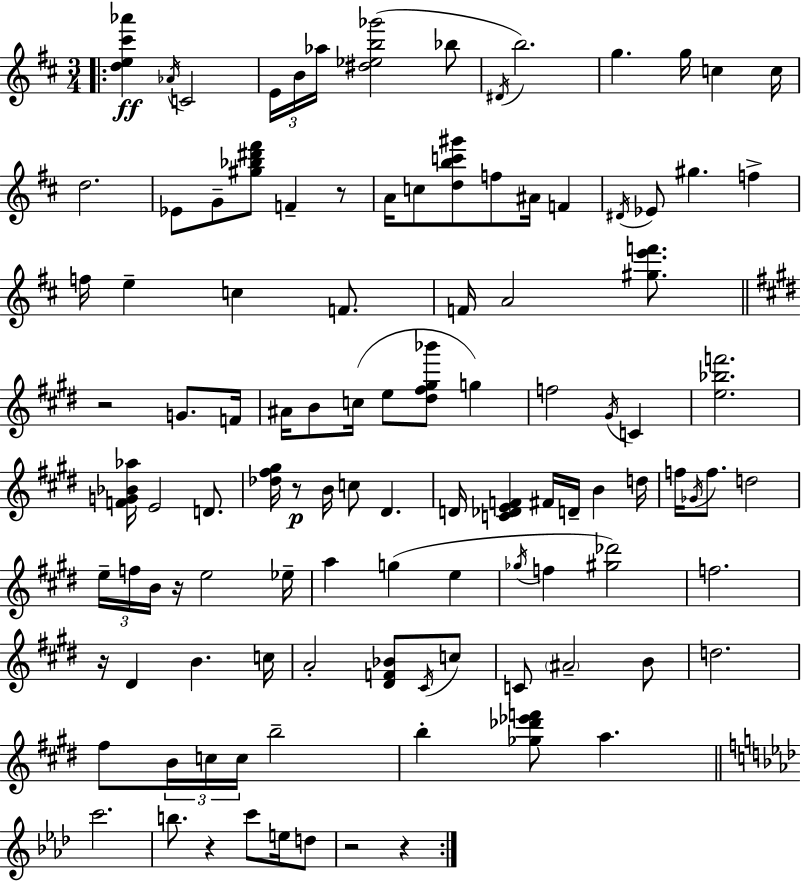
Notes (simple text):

[D5,E5,C#6,Ab6]/q {Ab4/s} C4/h 3(E4/s B4/s Ab5/s) [D#5,Eb5,B5,Gb6]/h Bb5/e {D#4/s} B5/h. G5/q. G5/s C5/q C5/s D5/h. Eb4/e G4/e [G#5,Bb5,D#6,F#6]/e F4/q R/e A4/s C5/e [D5,B5,C6,G#6]/e F5/e A#4/s F4/q {D#4/s} Eb4/e G#5/q. F5/q F5/s E5/q C5/q F4/e. F4/s A4/h [G#5,E6,F6]/e. R/h G4/e. F4/s A#4/s B4/e C5/s E5/e [D#5,F#5,G#5,Bb6]/e G5/q F5/h {G#4/s} C4/q [E5,Bb5,F6]/h. [F4,G4,Bb4,Ab5]/s E4/h D4/e. [Db5,F#5,G#5]/s R/e B4/s C5/e D#4/q. D4/s [C4,Db4,E4,F4]/q F#4/s D4/s B4/q D5/s F5/s {Gb4/s} F5/e. D5/h 3(E5/s F5/s B4/s) R/s E5/h Eb5/s A5/q G5/q E5/q {Gb5/s} F5/q [G#5,Db6]/h F5/h. R/s D#4/q B4/q. C5/s A4/h [D#4,F4,Bb4]/e {C#4/s} C5/e C4/e A#4/h B4/e D5/h. F#5/e 3(B4/s C5/s C5/s) B5/h B5/q [Gb5,Db6,Eb6,F6]/e A5/q. C6/h. B5/e. R/q C6/e E5/s D5/e R/h R/q